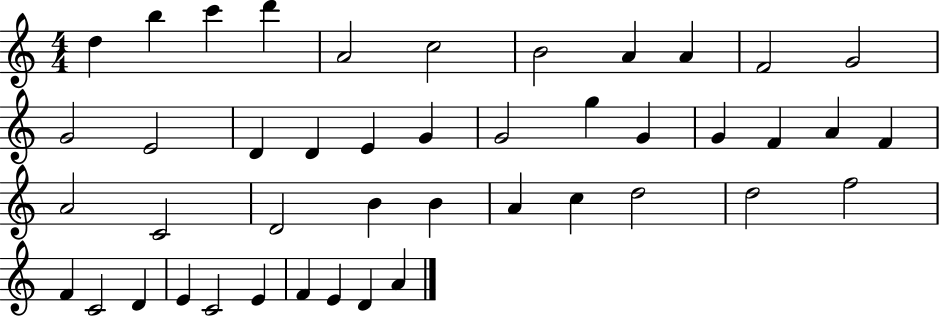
{
  \clef treble
  \numericTimeSignature
  \time 4/4
  \key c \major
  d''4 b''4 c'''4 d'''4 | a'2 c''2 | b'2 a'4 a'4 | f'2 g'2 | \break g'2 e'2 | d'4 d'4 e'4 g'4 | g'2 g''4 g'4 | g'4 f'4 a'4 f'4 | \break a'2 c'2 | d'2 b'4 b'4 | a'4 c''4 d''2 | d''2 f''2 | \break f'4 c'2 d'4 | e'4 c'2 e'4 | f'4 e'4 d'4 a'4 | \bar "|."
}